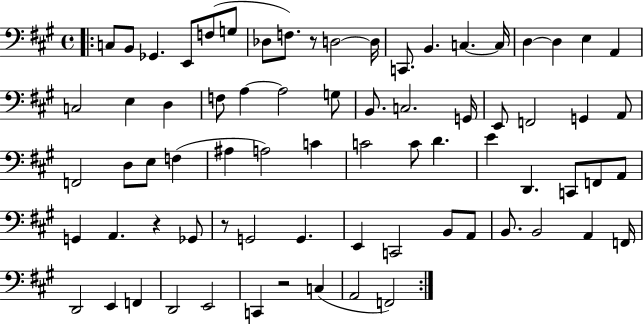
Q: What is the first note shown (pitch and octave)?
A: C3